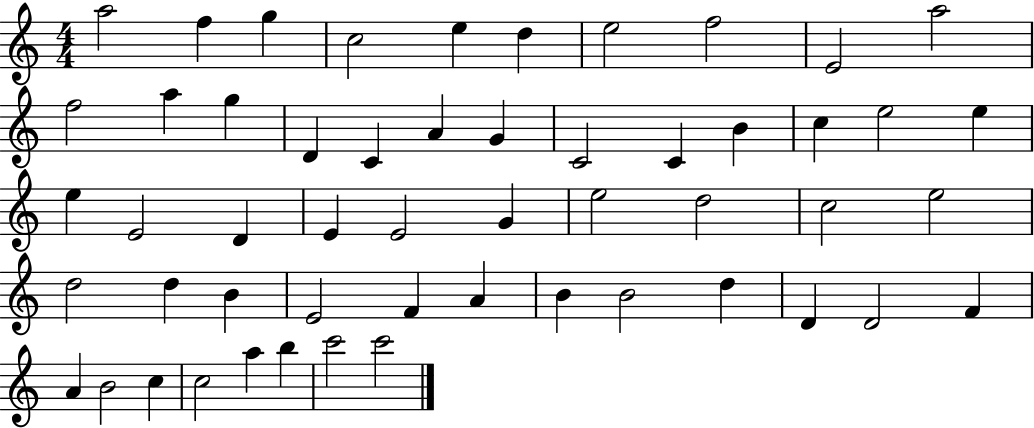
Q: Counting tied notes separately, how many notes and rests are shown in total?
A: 53